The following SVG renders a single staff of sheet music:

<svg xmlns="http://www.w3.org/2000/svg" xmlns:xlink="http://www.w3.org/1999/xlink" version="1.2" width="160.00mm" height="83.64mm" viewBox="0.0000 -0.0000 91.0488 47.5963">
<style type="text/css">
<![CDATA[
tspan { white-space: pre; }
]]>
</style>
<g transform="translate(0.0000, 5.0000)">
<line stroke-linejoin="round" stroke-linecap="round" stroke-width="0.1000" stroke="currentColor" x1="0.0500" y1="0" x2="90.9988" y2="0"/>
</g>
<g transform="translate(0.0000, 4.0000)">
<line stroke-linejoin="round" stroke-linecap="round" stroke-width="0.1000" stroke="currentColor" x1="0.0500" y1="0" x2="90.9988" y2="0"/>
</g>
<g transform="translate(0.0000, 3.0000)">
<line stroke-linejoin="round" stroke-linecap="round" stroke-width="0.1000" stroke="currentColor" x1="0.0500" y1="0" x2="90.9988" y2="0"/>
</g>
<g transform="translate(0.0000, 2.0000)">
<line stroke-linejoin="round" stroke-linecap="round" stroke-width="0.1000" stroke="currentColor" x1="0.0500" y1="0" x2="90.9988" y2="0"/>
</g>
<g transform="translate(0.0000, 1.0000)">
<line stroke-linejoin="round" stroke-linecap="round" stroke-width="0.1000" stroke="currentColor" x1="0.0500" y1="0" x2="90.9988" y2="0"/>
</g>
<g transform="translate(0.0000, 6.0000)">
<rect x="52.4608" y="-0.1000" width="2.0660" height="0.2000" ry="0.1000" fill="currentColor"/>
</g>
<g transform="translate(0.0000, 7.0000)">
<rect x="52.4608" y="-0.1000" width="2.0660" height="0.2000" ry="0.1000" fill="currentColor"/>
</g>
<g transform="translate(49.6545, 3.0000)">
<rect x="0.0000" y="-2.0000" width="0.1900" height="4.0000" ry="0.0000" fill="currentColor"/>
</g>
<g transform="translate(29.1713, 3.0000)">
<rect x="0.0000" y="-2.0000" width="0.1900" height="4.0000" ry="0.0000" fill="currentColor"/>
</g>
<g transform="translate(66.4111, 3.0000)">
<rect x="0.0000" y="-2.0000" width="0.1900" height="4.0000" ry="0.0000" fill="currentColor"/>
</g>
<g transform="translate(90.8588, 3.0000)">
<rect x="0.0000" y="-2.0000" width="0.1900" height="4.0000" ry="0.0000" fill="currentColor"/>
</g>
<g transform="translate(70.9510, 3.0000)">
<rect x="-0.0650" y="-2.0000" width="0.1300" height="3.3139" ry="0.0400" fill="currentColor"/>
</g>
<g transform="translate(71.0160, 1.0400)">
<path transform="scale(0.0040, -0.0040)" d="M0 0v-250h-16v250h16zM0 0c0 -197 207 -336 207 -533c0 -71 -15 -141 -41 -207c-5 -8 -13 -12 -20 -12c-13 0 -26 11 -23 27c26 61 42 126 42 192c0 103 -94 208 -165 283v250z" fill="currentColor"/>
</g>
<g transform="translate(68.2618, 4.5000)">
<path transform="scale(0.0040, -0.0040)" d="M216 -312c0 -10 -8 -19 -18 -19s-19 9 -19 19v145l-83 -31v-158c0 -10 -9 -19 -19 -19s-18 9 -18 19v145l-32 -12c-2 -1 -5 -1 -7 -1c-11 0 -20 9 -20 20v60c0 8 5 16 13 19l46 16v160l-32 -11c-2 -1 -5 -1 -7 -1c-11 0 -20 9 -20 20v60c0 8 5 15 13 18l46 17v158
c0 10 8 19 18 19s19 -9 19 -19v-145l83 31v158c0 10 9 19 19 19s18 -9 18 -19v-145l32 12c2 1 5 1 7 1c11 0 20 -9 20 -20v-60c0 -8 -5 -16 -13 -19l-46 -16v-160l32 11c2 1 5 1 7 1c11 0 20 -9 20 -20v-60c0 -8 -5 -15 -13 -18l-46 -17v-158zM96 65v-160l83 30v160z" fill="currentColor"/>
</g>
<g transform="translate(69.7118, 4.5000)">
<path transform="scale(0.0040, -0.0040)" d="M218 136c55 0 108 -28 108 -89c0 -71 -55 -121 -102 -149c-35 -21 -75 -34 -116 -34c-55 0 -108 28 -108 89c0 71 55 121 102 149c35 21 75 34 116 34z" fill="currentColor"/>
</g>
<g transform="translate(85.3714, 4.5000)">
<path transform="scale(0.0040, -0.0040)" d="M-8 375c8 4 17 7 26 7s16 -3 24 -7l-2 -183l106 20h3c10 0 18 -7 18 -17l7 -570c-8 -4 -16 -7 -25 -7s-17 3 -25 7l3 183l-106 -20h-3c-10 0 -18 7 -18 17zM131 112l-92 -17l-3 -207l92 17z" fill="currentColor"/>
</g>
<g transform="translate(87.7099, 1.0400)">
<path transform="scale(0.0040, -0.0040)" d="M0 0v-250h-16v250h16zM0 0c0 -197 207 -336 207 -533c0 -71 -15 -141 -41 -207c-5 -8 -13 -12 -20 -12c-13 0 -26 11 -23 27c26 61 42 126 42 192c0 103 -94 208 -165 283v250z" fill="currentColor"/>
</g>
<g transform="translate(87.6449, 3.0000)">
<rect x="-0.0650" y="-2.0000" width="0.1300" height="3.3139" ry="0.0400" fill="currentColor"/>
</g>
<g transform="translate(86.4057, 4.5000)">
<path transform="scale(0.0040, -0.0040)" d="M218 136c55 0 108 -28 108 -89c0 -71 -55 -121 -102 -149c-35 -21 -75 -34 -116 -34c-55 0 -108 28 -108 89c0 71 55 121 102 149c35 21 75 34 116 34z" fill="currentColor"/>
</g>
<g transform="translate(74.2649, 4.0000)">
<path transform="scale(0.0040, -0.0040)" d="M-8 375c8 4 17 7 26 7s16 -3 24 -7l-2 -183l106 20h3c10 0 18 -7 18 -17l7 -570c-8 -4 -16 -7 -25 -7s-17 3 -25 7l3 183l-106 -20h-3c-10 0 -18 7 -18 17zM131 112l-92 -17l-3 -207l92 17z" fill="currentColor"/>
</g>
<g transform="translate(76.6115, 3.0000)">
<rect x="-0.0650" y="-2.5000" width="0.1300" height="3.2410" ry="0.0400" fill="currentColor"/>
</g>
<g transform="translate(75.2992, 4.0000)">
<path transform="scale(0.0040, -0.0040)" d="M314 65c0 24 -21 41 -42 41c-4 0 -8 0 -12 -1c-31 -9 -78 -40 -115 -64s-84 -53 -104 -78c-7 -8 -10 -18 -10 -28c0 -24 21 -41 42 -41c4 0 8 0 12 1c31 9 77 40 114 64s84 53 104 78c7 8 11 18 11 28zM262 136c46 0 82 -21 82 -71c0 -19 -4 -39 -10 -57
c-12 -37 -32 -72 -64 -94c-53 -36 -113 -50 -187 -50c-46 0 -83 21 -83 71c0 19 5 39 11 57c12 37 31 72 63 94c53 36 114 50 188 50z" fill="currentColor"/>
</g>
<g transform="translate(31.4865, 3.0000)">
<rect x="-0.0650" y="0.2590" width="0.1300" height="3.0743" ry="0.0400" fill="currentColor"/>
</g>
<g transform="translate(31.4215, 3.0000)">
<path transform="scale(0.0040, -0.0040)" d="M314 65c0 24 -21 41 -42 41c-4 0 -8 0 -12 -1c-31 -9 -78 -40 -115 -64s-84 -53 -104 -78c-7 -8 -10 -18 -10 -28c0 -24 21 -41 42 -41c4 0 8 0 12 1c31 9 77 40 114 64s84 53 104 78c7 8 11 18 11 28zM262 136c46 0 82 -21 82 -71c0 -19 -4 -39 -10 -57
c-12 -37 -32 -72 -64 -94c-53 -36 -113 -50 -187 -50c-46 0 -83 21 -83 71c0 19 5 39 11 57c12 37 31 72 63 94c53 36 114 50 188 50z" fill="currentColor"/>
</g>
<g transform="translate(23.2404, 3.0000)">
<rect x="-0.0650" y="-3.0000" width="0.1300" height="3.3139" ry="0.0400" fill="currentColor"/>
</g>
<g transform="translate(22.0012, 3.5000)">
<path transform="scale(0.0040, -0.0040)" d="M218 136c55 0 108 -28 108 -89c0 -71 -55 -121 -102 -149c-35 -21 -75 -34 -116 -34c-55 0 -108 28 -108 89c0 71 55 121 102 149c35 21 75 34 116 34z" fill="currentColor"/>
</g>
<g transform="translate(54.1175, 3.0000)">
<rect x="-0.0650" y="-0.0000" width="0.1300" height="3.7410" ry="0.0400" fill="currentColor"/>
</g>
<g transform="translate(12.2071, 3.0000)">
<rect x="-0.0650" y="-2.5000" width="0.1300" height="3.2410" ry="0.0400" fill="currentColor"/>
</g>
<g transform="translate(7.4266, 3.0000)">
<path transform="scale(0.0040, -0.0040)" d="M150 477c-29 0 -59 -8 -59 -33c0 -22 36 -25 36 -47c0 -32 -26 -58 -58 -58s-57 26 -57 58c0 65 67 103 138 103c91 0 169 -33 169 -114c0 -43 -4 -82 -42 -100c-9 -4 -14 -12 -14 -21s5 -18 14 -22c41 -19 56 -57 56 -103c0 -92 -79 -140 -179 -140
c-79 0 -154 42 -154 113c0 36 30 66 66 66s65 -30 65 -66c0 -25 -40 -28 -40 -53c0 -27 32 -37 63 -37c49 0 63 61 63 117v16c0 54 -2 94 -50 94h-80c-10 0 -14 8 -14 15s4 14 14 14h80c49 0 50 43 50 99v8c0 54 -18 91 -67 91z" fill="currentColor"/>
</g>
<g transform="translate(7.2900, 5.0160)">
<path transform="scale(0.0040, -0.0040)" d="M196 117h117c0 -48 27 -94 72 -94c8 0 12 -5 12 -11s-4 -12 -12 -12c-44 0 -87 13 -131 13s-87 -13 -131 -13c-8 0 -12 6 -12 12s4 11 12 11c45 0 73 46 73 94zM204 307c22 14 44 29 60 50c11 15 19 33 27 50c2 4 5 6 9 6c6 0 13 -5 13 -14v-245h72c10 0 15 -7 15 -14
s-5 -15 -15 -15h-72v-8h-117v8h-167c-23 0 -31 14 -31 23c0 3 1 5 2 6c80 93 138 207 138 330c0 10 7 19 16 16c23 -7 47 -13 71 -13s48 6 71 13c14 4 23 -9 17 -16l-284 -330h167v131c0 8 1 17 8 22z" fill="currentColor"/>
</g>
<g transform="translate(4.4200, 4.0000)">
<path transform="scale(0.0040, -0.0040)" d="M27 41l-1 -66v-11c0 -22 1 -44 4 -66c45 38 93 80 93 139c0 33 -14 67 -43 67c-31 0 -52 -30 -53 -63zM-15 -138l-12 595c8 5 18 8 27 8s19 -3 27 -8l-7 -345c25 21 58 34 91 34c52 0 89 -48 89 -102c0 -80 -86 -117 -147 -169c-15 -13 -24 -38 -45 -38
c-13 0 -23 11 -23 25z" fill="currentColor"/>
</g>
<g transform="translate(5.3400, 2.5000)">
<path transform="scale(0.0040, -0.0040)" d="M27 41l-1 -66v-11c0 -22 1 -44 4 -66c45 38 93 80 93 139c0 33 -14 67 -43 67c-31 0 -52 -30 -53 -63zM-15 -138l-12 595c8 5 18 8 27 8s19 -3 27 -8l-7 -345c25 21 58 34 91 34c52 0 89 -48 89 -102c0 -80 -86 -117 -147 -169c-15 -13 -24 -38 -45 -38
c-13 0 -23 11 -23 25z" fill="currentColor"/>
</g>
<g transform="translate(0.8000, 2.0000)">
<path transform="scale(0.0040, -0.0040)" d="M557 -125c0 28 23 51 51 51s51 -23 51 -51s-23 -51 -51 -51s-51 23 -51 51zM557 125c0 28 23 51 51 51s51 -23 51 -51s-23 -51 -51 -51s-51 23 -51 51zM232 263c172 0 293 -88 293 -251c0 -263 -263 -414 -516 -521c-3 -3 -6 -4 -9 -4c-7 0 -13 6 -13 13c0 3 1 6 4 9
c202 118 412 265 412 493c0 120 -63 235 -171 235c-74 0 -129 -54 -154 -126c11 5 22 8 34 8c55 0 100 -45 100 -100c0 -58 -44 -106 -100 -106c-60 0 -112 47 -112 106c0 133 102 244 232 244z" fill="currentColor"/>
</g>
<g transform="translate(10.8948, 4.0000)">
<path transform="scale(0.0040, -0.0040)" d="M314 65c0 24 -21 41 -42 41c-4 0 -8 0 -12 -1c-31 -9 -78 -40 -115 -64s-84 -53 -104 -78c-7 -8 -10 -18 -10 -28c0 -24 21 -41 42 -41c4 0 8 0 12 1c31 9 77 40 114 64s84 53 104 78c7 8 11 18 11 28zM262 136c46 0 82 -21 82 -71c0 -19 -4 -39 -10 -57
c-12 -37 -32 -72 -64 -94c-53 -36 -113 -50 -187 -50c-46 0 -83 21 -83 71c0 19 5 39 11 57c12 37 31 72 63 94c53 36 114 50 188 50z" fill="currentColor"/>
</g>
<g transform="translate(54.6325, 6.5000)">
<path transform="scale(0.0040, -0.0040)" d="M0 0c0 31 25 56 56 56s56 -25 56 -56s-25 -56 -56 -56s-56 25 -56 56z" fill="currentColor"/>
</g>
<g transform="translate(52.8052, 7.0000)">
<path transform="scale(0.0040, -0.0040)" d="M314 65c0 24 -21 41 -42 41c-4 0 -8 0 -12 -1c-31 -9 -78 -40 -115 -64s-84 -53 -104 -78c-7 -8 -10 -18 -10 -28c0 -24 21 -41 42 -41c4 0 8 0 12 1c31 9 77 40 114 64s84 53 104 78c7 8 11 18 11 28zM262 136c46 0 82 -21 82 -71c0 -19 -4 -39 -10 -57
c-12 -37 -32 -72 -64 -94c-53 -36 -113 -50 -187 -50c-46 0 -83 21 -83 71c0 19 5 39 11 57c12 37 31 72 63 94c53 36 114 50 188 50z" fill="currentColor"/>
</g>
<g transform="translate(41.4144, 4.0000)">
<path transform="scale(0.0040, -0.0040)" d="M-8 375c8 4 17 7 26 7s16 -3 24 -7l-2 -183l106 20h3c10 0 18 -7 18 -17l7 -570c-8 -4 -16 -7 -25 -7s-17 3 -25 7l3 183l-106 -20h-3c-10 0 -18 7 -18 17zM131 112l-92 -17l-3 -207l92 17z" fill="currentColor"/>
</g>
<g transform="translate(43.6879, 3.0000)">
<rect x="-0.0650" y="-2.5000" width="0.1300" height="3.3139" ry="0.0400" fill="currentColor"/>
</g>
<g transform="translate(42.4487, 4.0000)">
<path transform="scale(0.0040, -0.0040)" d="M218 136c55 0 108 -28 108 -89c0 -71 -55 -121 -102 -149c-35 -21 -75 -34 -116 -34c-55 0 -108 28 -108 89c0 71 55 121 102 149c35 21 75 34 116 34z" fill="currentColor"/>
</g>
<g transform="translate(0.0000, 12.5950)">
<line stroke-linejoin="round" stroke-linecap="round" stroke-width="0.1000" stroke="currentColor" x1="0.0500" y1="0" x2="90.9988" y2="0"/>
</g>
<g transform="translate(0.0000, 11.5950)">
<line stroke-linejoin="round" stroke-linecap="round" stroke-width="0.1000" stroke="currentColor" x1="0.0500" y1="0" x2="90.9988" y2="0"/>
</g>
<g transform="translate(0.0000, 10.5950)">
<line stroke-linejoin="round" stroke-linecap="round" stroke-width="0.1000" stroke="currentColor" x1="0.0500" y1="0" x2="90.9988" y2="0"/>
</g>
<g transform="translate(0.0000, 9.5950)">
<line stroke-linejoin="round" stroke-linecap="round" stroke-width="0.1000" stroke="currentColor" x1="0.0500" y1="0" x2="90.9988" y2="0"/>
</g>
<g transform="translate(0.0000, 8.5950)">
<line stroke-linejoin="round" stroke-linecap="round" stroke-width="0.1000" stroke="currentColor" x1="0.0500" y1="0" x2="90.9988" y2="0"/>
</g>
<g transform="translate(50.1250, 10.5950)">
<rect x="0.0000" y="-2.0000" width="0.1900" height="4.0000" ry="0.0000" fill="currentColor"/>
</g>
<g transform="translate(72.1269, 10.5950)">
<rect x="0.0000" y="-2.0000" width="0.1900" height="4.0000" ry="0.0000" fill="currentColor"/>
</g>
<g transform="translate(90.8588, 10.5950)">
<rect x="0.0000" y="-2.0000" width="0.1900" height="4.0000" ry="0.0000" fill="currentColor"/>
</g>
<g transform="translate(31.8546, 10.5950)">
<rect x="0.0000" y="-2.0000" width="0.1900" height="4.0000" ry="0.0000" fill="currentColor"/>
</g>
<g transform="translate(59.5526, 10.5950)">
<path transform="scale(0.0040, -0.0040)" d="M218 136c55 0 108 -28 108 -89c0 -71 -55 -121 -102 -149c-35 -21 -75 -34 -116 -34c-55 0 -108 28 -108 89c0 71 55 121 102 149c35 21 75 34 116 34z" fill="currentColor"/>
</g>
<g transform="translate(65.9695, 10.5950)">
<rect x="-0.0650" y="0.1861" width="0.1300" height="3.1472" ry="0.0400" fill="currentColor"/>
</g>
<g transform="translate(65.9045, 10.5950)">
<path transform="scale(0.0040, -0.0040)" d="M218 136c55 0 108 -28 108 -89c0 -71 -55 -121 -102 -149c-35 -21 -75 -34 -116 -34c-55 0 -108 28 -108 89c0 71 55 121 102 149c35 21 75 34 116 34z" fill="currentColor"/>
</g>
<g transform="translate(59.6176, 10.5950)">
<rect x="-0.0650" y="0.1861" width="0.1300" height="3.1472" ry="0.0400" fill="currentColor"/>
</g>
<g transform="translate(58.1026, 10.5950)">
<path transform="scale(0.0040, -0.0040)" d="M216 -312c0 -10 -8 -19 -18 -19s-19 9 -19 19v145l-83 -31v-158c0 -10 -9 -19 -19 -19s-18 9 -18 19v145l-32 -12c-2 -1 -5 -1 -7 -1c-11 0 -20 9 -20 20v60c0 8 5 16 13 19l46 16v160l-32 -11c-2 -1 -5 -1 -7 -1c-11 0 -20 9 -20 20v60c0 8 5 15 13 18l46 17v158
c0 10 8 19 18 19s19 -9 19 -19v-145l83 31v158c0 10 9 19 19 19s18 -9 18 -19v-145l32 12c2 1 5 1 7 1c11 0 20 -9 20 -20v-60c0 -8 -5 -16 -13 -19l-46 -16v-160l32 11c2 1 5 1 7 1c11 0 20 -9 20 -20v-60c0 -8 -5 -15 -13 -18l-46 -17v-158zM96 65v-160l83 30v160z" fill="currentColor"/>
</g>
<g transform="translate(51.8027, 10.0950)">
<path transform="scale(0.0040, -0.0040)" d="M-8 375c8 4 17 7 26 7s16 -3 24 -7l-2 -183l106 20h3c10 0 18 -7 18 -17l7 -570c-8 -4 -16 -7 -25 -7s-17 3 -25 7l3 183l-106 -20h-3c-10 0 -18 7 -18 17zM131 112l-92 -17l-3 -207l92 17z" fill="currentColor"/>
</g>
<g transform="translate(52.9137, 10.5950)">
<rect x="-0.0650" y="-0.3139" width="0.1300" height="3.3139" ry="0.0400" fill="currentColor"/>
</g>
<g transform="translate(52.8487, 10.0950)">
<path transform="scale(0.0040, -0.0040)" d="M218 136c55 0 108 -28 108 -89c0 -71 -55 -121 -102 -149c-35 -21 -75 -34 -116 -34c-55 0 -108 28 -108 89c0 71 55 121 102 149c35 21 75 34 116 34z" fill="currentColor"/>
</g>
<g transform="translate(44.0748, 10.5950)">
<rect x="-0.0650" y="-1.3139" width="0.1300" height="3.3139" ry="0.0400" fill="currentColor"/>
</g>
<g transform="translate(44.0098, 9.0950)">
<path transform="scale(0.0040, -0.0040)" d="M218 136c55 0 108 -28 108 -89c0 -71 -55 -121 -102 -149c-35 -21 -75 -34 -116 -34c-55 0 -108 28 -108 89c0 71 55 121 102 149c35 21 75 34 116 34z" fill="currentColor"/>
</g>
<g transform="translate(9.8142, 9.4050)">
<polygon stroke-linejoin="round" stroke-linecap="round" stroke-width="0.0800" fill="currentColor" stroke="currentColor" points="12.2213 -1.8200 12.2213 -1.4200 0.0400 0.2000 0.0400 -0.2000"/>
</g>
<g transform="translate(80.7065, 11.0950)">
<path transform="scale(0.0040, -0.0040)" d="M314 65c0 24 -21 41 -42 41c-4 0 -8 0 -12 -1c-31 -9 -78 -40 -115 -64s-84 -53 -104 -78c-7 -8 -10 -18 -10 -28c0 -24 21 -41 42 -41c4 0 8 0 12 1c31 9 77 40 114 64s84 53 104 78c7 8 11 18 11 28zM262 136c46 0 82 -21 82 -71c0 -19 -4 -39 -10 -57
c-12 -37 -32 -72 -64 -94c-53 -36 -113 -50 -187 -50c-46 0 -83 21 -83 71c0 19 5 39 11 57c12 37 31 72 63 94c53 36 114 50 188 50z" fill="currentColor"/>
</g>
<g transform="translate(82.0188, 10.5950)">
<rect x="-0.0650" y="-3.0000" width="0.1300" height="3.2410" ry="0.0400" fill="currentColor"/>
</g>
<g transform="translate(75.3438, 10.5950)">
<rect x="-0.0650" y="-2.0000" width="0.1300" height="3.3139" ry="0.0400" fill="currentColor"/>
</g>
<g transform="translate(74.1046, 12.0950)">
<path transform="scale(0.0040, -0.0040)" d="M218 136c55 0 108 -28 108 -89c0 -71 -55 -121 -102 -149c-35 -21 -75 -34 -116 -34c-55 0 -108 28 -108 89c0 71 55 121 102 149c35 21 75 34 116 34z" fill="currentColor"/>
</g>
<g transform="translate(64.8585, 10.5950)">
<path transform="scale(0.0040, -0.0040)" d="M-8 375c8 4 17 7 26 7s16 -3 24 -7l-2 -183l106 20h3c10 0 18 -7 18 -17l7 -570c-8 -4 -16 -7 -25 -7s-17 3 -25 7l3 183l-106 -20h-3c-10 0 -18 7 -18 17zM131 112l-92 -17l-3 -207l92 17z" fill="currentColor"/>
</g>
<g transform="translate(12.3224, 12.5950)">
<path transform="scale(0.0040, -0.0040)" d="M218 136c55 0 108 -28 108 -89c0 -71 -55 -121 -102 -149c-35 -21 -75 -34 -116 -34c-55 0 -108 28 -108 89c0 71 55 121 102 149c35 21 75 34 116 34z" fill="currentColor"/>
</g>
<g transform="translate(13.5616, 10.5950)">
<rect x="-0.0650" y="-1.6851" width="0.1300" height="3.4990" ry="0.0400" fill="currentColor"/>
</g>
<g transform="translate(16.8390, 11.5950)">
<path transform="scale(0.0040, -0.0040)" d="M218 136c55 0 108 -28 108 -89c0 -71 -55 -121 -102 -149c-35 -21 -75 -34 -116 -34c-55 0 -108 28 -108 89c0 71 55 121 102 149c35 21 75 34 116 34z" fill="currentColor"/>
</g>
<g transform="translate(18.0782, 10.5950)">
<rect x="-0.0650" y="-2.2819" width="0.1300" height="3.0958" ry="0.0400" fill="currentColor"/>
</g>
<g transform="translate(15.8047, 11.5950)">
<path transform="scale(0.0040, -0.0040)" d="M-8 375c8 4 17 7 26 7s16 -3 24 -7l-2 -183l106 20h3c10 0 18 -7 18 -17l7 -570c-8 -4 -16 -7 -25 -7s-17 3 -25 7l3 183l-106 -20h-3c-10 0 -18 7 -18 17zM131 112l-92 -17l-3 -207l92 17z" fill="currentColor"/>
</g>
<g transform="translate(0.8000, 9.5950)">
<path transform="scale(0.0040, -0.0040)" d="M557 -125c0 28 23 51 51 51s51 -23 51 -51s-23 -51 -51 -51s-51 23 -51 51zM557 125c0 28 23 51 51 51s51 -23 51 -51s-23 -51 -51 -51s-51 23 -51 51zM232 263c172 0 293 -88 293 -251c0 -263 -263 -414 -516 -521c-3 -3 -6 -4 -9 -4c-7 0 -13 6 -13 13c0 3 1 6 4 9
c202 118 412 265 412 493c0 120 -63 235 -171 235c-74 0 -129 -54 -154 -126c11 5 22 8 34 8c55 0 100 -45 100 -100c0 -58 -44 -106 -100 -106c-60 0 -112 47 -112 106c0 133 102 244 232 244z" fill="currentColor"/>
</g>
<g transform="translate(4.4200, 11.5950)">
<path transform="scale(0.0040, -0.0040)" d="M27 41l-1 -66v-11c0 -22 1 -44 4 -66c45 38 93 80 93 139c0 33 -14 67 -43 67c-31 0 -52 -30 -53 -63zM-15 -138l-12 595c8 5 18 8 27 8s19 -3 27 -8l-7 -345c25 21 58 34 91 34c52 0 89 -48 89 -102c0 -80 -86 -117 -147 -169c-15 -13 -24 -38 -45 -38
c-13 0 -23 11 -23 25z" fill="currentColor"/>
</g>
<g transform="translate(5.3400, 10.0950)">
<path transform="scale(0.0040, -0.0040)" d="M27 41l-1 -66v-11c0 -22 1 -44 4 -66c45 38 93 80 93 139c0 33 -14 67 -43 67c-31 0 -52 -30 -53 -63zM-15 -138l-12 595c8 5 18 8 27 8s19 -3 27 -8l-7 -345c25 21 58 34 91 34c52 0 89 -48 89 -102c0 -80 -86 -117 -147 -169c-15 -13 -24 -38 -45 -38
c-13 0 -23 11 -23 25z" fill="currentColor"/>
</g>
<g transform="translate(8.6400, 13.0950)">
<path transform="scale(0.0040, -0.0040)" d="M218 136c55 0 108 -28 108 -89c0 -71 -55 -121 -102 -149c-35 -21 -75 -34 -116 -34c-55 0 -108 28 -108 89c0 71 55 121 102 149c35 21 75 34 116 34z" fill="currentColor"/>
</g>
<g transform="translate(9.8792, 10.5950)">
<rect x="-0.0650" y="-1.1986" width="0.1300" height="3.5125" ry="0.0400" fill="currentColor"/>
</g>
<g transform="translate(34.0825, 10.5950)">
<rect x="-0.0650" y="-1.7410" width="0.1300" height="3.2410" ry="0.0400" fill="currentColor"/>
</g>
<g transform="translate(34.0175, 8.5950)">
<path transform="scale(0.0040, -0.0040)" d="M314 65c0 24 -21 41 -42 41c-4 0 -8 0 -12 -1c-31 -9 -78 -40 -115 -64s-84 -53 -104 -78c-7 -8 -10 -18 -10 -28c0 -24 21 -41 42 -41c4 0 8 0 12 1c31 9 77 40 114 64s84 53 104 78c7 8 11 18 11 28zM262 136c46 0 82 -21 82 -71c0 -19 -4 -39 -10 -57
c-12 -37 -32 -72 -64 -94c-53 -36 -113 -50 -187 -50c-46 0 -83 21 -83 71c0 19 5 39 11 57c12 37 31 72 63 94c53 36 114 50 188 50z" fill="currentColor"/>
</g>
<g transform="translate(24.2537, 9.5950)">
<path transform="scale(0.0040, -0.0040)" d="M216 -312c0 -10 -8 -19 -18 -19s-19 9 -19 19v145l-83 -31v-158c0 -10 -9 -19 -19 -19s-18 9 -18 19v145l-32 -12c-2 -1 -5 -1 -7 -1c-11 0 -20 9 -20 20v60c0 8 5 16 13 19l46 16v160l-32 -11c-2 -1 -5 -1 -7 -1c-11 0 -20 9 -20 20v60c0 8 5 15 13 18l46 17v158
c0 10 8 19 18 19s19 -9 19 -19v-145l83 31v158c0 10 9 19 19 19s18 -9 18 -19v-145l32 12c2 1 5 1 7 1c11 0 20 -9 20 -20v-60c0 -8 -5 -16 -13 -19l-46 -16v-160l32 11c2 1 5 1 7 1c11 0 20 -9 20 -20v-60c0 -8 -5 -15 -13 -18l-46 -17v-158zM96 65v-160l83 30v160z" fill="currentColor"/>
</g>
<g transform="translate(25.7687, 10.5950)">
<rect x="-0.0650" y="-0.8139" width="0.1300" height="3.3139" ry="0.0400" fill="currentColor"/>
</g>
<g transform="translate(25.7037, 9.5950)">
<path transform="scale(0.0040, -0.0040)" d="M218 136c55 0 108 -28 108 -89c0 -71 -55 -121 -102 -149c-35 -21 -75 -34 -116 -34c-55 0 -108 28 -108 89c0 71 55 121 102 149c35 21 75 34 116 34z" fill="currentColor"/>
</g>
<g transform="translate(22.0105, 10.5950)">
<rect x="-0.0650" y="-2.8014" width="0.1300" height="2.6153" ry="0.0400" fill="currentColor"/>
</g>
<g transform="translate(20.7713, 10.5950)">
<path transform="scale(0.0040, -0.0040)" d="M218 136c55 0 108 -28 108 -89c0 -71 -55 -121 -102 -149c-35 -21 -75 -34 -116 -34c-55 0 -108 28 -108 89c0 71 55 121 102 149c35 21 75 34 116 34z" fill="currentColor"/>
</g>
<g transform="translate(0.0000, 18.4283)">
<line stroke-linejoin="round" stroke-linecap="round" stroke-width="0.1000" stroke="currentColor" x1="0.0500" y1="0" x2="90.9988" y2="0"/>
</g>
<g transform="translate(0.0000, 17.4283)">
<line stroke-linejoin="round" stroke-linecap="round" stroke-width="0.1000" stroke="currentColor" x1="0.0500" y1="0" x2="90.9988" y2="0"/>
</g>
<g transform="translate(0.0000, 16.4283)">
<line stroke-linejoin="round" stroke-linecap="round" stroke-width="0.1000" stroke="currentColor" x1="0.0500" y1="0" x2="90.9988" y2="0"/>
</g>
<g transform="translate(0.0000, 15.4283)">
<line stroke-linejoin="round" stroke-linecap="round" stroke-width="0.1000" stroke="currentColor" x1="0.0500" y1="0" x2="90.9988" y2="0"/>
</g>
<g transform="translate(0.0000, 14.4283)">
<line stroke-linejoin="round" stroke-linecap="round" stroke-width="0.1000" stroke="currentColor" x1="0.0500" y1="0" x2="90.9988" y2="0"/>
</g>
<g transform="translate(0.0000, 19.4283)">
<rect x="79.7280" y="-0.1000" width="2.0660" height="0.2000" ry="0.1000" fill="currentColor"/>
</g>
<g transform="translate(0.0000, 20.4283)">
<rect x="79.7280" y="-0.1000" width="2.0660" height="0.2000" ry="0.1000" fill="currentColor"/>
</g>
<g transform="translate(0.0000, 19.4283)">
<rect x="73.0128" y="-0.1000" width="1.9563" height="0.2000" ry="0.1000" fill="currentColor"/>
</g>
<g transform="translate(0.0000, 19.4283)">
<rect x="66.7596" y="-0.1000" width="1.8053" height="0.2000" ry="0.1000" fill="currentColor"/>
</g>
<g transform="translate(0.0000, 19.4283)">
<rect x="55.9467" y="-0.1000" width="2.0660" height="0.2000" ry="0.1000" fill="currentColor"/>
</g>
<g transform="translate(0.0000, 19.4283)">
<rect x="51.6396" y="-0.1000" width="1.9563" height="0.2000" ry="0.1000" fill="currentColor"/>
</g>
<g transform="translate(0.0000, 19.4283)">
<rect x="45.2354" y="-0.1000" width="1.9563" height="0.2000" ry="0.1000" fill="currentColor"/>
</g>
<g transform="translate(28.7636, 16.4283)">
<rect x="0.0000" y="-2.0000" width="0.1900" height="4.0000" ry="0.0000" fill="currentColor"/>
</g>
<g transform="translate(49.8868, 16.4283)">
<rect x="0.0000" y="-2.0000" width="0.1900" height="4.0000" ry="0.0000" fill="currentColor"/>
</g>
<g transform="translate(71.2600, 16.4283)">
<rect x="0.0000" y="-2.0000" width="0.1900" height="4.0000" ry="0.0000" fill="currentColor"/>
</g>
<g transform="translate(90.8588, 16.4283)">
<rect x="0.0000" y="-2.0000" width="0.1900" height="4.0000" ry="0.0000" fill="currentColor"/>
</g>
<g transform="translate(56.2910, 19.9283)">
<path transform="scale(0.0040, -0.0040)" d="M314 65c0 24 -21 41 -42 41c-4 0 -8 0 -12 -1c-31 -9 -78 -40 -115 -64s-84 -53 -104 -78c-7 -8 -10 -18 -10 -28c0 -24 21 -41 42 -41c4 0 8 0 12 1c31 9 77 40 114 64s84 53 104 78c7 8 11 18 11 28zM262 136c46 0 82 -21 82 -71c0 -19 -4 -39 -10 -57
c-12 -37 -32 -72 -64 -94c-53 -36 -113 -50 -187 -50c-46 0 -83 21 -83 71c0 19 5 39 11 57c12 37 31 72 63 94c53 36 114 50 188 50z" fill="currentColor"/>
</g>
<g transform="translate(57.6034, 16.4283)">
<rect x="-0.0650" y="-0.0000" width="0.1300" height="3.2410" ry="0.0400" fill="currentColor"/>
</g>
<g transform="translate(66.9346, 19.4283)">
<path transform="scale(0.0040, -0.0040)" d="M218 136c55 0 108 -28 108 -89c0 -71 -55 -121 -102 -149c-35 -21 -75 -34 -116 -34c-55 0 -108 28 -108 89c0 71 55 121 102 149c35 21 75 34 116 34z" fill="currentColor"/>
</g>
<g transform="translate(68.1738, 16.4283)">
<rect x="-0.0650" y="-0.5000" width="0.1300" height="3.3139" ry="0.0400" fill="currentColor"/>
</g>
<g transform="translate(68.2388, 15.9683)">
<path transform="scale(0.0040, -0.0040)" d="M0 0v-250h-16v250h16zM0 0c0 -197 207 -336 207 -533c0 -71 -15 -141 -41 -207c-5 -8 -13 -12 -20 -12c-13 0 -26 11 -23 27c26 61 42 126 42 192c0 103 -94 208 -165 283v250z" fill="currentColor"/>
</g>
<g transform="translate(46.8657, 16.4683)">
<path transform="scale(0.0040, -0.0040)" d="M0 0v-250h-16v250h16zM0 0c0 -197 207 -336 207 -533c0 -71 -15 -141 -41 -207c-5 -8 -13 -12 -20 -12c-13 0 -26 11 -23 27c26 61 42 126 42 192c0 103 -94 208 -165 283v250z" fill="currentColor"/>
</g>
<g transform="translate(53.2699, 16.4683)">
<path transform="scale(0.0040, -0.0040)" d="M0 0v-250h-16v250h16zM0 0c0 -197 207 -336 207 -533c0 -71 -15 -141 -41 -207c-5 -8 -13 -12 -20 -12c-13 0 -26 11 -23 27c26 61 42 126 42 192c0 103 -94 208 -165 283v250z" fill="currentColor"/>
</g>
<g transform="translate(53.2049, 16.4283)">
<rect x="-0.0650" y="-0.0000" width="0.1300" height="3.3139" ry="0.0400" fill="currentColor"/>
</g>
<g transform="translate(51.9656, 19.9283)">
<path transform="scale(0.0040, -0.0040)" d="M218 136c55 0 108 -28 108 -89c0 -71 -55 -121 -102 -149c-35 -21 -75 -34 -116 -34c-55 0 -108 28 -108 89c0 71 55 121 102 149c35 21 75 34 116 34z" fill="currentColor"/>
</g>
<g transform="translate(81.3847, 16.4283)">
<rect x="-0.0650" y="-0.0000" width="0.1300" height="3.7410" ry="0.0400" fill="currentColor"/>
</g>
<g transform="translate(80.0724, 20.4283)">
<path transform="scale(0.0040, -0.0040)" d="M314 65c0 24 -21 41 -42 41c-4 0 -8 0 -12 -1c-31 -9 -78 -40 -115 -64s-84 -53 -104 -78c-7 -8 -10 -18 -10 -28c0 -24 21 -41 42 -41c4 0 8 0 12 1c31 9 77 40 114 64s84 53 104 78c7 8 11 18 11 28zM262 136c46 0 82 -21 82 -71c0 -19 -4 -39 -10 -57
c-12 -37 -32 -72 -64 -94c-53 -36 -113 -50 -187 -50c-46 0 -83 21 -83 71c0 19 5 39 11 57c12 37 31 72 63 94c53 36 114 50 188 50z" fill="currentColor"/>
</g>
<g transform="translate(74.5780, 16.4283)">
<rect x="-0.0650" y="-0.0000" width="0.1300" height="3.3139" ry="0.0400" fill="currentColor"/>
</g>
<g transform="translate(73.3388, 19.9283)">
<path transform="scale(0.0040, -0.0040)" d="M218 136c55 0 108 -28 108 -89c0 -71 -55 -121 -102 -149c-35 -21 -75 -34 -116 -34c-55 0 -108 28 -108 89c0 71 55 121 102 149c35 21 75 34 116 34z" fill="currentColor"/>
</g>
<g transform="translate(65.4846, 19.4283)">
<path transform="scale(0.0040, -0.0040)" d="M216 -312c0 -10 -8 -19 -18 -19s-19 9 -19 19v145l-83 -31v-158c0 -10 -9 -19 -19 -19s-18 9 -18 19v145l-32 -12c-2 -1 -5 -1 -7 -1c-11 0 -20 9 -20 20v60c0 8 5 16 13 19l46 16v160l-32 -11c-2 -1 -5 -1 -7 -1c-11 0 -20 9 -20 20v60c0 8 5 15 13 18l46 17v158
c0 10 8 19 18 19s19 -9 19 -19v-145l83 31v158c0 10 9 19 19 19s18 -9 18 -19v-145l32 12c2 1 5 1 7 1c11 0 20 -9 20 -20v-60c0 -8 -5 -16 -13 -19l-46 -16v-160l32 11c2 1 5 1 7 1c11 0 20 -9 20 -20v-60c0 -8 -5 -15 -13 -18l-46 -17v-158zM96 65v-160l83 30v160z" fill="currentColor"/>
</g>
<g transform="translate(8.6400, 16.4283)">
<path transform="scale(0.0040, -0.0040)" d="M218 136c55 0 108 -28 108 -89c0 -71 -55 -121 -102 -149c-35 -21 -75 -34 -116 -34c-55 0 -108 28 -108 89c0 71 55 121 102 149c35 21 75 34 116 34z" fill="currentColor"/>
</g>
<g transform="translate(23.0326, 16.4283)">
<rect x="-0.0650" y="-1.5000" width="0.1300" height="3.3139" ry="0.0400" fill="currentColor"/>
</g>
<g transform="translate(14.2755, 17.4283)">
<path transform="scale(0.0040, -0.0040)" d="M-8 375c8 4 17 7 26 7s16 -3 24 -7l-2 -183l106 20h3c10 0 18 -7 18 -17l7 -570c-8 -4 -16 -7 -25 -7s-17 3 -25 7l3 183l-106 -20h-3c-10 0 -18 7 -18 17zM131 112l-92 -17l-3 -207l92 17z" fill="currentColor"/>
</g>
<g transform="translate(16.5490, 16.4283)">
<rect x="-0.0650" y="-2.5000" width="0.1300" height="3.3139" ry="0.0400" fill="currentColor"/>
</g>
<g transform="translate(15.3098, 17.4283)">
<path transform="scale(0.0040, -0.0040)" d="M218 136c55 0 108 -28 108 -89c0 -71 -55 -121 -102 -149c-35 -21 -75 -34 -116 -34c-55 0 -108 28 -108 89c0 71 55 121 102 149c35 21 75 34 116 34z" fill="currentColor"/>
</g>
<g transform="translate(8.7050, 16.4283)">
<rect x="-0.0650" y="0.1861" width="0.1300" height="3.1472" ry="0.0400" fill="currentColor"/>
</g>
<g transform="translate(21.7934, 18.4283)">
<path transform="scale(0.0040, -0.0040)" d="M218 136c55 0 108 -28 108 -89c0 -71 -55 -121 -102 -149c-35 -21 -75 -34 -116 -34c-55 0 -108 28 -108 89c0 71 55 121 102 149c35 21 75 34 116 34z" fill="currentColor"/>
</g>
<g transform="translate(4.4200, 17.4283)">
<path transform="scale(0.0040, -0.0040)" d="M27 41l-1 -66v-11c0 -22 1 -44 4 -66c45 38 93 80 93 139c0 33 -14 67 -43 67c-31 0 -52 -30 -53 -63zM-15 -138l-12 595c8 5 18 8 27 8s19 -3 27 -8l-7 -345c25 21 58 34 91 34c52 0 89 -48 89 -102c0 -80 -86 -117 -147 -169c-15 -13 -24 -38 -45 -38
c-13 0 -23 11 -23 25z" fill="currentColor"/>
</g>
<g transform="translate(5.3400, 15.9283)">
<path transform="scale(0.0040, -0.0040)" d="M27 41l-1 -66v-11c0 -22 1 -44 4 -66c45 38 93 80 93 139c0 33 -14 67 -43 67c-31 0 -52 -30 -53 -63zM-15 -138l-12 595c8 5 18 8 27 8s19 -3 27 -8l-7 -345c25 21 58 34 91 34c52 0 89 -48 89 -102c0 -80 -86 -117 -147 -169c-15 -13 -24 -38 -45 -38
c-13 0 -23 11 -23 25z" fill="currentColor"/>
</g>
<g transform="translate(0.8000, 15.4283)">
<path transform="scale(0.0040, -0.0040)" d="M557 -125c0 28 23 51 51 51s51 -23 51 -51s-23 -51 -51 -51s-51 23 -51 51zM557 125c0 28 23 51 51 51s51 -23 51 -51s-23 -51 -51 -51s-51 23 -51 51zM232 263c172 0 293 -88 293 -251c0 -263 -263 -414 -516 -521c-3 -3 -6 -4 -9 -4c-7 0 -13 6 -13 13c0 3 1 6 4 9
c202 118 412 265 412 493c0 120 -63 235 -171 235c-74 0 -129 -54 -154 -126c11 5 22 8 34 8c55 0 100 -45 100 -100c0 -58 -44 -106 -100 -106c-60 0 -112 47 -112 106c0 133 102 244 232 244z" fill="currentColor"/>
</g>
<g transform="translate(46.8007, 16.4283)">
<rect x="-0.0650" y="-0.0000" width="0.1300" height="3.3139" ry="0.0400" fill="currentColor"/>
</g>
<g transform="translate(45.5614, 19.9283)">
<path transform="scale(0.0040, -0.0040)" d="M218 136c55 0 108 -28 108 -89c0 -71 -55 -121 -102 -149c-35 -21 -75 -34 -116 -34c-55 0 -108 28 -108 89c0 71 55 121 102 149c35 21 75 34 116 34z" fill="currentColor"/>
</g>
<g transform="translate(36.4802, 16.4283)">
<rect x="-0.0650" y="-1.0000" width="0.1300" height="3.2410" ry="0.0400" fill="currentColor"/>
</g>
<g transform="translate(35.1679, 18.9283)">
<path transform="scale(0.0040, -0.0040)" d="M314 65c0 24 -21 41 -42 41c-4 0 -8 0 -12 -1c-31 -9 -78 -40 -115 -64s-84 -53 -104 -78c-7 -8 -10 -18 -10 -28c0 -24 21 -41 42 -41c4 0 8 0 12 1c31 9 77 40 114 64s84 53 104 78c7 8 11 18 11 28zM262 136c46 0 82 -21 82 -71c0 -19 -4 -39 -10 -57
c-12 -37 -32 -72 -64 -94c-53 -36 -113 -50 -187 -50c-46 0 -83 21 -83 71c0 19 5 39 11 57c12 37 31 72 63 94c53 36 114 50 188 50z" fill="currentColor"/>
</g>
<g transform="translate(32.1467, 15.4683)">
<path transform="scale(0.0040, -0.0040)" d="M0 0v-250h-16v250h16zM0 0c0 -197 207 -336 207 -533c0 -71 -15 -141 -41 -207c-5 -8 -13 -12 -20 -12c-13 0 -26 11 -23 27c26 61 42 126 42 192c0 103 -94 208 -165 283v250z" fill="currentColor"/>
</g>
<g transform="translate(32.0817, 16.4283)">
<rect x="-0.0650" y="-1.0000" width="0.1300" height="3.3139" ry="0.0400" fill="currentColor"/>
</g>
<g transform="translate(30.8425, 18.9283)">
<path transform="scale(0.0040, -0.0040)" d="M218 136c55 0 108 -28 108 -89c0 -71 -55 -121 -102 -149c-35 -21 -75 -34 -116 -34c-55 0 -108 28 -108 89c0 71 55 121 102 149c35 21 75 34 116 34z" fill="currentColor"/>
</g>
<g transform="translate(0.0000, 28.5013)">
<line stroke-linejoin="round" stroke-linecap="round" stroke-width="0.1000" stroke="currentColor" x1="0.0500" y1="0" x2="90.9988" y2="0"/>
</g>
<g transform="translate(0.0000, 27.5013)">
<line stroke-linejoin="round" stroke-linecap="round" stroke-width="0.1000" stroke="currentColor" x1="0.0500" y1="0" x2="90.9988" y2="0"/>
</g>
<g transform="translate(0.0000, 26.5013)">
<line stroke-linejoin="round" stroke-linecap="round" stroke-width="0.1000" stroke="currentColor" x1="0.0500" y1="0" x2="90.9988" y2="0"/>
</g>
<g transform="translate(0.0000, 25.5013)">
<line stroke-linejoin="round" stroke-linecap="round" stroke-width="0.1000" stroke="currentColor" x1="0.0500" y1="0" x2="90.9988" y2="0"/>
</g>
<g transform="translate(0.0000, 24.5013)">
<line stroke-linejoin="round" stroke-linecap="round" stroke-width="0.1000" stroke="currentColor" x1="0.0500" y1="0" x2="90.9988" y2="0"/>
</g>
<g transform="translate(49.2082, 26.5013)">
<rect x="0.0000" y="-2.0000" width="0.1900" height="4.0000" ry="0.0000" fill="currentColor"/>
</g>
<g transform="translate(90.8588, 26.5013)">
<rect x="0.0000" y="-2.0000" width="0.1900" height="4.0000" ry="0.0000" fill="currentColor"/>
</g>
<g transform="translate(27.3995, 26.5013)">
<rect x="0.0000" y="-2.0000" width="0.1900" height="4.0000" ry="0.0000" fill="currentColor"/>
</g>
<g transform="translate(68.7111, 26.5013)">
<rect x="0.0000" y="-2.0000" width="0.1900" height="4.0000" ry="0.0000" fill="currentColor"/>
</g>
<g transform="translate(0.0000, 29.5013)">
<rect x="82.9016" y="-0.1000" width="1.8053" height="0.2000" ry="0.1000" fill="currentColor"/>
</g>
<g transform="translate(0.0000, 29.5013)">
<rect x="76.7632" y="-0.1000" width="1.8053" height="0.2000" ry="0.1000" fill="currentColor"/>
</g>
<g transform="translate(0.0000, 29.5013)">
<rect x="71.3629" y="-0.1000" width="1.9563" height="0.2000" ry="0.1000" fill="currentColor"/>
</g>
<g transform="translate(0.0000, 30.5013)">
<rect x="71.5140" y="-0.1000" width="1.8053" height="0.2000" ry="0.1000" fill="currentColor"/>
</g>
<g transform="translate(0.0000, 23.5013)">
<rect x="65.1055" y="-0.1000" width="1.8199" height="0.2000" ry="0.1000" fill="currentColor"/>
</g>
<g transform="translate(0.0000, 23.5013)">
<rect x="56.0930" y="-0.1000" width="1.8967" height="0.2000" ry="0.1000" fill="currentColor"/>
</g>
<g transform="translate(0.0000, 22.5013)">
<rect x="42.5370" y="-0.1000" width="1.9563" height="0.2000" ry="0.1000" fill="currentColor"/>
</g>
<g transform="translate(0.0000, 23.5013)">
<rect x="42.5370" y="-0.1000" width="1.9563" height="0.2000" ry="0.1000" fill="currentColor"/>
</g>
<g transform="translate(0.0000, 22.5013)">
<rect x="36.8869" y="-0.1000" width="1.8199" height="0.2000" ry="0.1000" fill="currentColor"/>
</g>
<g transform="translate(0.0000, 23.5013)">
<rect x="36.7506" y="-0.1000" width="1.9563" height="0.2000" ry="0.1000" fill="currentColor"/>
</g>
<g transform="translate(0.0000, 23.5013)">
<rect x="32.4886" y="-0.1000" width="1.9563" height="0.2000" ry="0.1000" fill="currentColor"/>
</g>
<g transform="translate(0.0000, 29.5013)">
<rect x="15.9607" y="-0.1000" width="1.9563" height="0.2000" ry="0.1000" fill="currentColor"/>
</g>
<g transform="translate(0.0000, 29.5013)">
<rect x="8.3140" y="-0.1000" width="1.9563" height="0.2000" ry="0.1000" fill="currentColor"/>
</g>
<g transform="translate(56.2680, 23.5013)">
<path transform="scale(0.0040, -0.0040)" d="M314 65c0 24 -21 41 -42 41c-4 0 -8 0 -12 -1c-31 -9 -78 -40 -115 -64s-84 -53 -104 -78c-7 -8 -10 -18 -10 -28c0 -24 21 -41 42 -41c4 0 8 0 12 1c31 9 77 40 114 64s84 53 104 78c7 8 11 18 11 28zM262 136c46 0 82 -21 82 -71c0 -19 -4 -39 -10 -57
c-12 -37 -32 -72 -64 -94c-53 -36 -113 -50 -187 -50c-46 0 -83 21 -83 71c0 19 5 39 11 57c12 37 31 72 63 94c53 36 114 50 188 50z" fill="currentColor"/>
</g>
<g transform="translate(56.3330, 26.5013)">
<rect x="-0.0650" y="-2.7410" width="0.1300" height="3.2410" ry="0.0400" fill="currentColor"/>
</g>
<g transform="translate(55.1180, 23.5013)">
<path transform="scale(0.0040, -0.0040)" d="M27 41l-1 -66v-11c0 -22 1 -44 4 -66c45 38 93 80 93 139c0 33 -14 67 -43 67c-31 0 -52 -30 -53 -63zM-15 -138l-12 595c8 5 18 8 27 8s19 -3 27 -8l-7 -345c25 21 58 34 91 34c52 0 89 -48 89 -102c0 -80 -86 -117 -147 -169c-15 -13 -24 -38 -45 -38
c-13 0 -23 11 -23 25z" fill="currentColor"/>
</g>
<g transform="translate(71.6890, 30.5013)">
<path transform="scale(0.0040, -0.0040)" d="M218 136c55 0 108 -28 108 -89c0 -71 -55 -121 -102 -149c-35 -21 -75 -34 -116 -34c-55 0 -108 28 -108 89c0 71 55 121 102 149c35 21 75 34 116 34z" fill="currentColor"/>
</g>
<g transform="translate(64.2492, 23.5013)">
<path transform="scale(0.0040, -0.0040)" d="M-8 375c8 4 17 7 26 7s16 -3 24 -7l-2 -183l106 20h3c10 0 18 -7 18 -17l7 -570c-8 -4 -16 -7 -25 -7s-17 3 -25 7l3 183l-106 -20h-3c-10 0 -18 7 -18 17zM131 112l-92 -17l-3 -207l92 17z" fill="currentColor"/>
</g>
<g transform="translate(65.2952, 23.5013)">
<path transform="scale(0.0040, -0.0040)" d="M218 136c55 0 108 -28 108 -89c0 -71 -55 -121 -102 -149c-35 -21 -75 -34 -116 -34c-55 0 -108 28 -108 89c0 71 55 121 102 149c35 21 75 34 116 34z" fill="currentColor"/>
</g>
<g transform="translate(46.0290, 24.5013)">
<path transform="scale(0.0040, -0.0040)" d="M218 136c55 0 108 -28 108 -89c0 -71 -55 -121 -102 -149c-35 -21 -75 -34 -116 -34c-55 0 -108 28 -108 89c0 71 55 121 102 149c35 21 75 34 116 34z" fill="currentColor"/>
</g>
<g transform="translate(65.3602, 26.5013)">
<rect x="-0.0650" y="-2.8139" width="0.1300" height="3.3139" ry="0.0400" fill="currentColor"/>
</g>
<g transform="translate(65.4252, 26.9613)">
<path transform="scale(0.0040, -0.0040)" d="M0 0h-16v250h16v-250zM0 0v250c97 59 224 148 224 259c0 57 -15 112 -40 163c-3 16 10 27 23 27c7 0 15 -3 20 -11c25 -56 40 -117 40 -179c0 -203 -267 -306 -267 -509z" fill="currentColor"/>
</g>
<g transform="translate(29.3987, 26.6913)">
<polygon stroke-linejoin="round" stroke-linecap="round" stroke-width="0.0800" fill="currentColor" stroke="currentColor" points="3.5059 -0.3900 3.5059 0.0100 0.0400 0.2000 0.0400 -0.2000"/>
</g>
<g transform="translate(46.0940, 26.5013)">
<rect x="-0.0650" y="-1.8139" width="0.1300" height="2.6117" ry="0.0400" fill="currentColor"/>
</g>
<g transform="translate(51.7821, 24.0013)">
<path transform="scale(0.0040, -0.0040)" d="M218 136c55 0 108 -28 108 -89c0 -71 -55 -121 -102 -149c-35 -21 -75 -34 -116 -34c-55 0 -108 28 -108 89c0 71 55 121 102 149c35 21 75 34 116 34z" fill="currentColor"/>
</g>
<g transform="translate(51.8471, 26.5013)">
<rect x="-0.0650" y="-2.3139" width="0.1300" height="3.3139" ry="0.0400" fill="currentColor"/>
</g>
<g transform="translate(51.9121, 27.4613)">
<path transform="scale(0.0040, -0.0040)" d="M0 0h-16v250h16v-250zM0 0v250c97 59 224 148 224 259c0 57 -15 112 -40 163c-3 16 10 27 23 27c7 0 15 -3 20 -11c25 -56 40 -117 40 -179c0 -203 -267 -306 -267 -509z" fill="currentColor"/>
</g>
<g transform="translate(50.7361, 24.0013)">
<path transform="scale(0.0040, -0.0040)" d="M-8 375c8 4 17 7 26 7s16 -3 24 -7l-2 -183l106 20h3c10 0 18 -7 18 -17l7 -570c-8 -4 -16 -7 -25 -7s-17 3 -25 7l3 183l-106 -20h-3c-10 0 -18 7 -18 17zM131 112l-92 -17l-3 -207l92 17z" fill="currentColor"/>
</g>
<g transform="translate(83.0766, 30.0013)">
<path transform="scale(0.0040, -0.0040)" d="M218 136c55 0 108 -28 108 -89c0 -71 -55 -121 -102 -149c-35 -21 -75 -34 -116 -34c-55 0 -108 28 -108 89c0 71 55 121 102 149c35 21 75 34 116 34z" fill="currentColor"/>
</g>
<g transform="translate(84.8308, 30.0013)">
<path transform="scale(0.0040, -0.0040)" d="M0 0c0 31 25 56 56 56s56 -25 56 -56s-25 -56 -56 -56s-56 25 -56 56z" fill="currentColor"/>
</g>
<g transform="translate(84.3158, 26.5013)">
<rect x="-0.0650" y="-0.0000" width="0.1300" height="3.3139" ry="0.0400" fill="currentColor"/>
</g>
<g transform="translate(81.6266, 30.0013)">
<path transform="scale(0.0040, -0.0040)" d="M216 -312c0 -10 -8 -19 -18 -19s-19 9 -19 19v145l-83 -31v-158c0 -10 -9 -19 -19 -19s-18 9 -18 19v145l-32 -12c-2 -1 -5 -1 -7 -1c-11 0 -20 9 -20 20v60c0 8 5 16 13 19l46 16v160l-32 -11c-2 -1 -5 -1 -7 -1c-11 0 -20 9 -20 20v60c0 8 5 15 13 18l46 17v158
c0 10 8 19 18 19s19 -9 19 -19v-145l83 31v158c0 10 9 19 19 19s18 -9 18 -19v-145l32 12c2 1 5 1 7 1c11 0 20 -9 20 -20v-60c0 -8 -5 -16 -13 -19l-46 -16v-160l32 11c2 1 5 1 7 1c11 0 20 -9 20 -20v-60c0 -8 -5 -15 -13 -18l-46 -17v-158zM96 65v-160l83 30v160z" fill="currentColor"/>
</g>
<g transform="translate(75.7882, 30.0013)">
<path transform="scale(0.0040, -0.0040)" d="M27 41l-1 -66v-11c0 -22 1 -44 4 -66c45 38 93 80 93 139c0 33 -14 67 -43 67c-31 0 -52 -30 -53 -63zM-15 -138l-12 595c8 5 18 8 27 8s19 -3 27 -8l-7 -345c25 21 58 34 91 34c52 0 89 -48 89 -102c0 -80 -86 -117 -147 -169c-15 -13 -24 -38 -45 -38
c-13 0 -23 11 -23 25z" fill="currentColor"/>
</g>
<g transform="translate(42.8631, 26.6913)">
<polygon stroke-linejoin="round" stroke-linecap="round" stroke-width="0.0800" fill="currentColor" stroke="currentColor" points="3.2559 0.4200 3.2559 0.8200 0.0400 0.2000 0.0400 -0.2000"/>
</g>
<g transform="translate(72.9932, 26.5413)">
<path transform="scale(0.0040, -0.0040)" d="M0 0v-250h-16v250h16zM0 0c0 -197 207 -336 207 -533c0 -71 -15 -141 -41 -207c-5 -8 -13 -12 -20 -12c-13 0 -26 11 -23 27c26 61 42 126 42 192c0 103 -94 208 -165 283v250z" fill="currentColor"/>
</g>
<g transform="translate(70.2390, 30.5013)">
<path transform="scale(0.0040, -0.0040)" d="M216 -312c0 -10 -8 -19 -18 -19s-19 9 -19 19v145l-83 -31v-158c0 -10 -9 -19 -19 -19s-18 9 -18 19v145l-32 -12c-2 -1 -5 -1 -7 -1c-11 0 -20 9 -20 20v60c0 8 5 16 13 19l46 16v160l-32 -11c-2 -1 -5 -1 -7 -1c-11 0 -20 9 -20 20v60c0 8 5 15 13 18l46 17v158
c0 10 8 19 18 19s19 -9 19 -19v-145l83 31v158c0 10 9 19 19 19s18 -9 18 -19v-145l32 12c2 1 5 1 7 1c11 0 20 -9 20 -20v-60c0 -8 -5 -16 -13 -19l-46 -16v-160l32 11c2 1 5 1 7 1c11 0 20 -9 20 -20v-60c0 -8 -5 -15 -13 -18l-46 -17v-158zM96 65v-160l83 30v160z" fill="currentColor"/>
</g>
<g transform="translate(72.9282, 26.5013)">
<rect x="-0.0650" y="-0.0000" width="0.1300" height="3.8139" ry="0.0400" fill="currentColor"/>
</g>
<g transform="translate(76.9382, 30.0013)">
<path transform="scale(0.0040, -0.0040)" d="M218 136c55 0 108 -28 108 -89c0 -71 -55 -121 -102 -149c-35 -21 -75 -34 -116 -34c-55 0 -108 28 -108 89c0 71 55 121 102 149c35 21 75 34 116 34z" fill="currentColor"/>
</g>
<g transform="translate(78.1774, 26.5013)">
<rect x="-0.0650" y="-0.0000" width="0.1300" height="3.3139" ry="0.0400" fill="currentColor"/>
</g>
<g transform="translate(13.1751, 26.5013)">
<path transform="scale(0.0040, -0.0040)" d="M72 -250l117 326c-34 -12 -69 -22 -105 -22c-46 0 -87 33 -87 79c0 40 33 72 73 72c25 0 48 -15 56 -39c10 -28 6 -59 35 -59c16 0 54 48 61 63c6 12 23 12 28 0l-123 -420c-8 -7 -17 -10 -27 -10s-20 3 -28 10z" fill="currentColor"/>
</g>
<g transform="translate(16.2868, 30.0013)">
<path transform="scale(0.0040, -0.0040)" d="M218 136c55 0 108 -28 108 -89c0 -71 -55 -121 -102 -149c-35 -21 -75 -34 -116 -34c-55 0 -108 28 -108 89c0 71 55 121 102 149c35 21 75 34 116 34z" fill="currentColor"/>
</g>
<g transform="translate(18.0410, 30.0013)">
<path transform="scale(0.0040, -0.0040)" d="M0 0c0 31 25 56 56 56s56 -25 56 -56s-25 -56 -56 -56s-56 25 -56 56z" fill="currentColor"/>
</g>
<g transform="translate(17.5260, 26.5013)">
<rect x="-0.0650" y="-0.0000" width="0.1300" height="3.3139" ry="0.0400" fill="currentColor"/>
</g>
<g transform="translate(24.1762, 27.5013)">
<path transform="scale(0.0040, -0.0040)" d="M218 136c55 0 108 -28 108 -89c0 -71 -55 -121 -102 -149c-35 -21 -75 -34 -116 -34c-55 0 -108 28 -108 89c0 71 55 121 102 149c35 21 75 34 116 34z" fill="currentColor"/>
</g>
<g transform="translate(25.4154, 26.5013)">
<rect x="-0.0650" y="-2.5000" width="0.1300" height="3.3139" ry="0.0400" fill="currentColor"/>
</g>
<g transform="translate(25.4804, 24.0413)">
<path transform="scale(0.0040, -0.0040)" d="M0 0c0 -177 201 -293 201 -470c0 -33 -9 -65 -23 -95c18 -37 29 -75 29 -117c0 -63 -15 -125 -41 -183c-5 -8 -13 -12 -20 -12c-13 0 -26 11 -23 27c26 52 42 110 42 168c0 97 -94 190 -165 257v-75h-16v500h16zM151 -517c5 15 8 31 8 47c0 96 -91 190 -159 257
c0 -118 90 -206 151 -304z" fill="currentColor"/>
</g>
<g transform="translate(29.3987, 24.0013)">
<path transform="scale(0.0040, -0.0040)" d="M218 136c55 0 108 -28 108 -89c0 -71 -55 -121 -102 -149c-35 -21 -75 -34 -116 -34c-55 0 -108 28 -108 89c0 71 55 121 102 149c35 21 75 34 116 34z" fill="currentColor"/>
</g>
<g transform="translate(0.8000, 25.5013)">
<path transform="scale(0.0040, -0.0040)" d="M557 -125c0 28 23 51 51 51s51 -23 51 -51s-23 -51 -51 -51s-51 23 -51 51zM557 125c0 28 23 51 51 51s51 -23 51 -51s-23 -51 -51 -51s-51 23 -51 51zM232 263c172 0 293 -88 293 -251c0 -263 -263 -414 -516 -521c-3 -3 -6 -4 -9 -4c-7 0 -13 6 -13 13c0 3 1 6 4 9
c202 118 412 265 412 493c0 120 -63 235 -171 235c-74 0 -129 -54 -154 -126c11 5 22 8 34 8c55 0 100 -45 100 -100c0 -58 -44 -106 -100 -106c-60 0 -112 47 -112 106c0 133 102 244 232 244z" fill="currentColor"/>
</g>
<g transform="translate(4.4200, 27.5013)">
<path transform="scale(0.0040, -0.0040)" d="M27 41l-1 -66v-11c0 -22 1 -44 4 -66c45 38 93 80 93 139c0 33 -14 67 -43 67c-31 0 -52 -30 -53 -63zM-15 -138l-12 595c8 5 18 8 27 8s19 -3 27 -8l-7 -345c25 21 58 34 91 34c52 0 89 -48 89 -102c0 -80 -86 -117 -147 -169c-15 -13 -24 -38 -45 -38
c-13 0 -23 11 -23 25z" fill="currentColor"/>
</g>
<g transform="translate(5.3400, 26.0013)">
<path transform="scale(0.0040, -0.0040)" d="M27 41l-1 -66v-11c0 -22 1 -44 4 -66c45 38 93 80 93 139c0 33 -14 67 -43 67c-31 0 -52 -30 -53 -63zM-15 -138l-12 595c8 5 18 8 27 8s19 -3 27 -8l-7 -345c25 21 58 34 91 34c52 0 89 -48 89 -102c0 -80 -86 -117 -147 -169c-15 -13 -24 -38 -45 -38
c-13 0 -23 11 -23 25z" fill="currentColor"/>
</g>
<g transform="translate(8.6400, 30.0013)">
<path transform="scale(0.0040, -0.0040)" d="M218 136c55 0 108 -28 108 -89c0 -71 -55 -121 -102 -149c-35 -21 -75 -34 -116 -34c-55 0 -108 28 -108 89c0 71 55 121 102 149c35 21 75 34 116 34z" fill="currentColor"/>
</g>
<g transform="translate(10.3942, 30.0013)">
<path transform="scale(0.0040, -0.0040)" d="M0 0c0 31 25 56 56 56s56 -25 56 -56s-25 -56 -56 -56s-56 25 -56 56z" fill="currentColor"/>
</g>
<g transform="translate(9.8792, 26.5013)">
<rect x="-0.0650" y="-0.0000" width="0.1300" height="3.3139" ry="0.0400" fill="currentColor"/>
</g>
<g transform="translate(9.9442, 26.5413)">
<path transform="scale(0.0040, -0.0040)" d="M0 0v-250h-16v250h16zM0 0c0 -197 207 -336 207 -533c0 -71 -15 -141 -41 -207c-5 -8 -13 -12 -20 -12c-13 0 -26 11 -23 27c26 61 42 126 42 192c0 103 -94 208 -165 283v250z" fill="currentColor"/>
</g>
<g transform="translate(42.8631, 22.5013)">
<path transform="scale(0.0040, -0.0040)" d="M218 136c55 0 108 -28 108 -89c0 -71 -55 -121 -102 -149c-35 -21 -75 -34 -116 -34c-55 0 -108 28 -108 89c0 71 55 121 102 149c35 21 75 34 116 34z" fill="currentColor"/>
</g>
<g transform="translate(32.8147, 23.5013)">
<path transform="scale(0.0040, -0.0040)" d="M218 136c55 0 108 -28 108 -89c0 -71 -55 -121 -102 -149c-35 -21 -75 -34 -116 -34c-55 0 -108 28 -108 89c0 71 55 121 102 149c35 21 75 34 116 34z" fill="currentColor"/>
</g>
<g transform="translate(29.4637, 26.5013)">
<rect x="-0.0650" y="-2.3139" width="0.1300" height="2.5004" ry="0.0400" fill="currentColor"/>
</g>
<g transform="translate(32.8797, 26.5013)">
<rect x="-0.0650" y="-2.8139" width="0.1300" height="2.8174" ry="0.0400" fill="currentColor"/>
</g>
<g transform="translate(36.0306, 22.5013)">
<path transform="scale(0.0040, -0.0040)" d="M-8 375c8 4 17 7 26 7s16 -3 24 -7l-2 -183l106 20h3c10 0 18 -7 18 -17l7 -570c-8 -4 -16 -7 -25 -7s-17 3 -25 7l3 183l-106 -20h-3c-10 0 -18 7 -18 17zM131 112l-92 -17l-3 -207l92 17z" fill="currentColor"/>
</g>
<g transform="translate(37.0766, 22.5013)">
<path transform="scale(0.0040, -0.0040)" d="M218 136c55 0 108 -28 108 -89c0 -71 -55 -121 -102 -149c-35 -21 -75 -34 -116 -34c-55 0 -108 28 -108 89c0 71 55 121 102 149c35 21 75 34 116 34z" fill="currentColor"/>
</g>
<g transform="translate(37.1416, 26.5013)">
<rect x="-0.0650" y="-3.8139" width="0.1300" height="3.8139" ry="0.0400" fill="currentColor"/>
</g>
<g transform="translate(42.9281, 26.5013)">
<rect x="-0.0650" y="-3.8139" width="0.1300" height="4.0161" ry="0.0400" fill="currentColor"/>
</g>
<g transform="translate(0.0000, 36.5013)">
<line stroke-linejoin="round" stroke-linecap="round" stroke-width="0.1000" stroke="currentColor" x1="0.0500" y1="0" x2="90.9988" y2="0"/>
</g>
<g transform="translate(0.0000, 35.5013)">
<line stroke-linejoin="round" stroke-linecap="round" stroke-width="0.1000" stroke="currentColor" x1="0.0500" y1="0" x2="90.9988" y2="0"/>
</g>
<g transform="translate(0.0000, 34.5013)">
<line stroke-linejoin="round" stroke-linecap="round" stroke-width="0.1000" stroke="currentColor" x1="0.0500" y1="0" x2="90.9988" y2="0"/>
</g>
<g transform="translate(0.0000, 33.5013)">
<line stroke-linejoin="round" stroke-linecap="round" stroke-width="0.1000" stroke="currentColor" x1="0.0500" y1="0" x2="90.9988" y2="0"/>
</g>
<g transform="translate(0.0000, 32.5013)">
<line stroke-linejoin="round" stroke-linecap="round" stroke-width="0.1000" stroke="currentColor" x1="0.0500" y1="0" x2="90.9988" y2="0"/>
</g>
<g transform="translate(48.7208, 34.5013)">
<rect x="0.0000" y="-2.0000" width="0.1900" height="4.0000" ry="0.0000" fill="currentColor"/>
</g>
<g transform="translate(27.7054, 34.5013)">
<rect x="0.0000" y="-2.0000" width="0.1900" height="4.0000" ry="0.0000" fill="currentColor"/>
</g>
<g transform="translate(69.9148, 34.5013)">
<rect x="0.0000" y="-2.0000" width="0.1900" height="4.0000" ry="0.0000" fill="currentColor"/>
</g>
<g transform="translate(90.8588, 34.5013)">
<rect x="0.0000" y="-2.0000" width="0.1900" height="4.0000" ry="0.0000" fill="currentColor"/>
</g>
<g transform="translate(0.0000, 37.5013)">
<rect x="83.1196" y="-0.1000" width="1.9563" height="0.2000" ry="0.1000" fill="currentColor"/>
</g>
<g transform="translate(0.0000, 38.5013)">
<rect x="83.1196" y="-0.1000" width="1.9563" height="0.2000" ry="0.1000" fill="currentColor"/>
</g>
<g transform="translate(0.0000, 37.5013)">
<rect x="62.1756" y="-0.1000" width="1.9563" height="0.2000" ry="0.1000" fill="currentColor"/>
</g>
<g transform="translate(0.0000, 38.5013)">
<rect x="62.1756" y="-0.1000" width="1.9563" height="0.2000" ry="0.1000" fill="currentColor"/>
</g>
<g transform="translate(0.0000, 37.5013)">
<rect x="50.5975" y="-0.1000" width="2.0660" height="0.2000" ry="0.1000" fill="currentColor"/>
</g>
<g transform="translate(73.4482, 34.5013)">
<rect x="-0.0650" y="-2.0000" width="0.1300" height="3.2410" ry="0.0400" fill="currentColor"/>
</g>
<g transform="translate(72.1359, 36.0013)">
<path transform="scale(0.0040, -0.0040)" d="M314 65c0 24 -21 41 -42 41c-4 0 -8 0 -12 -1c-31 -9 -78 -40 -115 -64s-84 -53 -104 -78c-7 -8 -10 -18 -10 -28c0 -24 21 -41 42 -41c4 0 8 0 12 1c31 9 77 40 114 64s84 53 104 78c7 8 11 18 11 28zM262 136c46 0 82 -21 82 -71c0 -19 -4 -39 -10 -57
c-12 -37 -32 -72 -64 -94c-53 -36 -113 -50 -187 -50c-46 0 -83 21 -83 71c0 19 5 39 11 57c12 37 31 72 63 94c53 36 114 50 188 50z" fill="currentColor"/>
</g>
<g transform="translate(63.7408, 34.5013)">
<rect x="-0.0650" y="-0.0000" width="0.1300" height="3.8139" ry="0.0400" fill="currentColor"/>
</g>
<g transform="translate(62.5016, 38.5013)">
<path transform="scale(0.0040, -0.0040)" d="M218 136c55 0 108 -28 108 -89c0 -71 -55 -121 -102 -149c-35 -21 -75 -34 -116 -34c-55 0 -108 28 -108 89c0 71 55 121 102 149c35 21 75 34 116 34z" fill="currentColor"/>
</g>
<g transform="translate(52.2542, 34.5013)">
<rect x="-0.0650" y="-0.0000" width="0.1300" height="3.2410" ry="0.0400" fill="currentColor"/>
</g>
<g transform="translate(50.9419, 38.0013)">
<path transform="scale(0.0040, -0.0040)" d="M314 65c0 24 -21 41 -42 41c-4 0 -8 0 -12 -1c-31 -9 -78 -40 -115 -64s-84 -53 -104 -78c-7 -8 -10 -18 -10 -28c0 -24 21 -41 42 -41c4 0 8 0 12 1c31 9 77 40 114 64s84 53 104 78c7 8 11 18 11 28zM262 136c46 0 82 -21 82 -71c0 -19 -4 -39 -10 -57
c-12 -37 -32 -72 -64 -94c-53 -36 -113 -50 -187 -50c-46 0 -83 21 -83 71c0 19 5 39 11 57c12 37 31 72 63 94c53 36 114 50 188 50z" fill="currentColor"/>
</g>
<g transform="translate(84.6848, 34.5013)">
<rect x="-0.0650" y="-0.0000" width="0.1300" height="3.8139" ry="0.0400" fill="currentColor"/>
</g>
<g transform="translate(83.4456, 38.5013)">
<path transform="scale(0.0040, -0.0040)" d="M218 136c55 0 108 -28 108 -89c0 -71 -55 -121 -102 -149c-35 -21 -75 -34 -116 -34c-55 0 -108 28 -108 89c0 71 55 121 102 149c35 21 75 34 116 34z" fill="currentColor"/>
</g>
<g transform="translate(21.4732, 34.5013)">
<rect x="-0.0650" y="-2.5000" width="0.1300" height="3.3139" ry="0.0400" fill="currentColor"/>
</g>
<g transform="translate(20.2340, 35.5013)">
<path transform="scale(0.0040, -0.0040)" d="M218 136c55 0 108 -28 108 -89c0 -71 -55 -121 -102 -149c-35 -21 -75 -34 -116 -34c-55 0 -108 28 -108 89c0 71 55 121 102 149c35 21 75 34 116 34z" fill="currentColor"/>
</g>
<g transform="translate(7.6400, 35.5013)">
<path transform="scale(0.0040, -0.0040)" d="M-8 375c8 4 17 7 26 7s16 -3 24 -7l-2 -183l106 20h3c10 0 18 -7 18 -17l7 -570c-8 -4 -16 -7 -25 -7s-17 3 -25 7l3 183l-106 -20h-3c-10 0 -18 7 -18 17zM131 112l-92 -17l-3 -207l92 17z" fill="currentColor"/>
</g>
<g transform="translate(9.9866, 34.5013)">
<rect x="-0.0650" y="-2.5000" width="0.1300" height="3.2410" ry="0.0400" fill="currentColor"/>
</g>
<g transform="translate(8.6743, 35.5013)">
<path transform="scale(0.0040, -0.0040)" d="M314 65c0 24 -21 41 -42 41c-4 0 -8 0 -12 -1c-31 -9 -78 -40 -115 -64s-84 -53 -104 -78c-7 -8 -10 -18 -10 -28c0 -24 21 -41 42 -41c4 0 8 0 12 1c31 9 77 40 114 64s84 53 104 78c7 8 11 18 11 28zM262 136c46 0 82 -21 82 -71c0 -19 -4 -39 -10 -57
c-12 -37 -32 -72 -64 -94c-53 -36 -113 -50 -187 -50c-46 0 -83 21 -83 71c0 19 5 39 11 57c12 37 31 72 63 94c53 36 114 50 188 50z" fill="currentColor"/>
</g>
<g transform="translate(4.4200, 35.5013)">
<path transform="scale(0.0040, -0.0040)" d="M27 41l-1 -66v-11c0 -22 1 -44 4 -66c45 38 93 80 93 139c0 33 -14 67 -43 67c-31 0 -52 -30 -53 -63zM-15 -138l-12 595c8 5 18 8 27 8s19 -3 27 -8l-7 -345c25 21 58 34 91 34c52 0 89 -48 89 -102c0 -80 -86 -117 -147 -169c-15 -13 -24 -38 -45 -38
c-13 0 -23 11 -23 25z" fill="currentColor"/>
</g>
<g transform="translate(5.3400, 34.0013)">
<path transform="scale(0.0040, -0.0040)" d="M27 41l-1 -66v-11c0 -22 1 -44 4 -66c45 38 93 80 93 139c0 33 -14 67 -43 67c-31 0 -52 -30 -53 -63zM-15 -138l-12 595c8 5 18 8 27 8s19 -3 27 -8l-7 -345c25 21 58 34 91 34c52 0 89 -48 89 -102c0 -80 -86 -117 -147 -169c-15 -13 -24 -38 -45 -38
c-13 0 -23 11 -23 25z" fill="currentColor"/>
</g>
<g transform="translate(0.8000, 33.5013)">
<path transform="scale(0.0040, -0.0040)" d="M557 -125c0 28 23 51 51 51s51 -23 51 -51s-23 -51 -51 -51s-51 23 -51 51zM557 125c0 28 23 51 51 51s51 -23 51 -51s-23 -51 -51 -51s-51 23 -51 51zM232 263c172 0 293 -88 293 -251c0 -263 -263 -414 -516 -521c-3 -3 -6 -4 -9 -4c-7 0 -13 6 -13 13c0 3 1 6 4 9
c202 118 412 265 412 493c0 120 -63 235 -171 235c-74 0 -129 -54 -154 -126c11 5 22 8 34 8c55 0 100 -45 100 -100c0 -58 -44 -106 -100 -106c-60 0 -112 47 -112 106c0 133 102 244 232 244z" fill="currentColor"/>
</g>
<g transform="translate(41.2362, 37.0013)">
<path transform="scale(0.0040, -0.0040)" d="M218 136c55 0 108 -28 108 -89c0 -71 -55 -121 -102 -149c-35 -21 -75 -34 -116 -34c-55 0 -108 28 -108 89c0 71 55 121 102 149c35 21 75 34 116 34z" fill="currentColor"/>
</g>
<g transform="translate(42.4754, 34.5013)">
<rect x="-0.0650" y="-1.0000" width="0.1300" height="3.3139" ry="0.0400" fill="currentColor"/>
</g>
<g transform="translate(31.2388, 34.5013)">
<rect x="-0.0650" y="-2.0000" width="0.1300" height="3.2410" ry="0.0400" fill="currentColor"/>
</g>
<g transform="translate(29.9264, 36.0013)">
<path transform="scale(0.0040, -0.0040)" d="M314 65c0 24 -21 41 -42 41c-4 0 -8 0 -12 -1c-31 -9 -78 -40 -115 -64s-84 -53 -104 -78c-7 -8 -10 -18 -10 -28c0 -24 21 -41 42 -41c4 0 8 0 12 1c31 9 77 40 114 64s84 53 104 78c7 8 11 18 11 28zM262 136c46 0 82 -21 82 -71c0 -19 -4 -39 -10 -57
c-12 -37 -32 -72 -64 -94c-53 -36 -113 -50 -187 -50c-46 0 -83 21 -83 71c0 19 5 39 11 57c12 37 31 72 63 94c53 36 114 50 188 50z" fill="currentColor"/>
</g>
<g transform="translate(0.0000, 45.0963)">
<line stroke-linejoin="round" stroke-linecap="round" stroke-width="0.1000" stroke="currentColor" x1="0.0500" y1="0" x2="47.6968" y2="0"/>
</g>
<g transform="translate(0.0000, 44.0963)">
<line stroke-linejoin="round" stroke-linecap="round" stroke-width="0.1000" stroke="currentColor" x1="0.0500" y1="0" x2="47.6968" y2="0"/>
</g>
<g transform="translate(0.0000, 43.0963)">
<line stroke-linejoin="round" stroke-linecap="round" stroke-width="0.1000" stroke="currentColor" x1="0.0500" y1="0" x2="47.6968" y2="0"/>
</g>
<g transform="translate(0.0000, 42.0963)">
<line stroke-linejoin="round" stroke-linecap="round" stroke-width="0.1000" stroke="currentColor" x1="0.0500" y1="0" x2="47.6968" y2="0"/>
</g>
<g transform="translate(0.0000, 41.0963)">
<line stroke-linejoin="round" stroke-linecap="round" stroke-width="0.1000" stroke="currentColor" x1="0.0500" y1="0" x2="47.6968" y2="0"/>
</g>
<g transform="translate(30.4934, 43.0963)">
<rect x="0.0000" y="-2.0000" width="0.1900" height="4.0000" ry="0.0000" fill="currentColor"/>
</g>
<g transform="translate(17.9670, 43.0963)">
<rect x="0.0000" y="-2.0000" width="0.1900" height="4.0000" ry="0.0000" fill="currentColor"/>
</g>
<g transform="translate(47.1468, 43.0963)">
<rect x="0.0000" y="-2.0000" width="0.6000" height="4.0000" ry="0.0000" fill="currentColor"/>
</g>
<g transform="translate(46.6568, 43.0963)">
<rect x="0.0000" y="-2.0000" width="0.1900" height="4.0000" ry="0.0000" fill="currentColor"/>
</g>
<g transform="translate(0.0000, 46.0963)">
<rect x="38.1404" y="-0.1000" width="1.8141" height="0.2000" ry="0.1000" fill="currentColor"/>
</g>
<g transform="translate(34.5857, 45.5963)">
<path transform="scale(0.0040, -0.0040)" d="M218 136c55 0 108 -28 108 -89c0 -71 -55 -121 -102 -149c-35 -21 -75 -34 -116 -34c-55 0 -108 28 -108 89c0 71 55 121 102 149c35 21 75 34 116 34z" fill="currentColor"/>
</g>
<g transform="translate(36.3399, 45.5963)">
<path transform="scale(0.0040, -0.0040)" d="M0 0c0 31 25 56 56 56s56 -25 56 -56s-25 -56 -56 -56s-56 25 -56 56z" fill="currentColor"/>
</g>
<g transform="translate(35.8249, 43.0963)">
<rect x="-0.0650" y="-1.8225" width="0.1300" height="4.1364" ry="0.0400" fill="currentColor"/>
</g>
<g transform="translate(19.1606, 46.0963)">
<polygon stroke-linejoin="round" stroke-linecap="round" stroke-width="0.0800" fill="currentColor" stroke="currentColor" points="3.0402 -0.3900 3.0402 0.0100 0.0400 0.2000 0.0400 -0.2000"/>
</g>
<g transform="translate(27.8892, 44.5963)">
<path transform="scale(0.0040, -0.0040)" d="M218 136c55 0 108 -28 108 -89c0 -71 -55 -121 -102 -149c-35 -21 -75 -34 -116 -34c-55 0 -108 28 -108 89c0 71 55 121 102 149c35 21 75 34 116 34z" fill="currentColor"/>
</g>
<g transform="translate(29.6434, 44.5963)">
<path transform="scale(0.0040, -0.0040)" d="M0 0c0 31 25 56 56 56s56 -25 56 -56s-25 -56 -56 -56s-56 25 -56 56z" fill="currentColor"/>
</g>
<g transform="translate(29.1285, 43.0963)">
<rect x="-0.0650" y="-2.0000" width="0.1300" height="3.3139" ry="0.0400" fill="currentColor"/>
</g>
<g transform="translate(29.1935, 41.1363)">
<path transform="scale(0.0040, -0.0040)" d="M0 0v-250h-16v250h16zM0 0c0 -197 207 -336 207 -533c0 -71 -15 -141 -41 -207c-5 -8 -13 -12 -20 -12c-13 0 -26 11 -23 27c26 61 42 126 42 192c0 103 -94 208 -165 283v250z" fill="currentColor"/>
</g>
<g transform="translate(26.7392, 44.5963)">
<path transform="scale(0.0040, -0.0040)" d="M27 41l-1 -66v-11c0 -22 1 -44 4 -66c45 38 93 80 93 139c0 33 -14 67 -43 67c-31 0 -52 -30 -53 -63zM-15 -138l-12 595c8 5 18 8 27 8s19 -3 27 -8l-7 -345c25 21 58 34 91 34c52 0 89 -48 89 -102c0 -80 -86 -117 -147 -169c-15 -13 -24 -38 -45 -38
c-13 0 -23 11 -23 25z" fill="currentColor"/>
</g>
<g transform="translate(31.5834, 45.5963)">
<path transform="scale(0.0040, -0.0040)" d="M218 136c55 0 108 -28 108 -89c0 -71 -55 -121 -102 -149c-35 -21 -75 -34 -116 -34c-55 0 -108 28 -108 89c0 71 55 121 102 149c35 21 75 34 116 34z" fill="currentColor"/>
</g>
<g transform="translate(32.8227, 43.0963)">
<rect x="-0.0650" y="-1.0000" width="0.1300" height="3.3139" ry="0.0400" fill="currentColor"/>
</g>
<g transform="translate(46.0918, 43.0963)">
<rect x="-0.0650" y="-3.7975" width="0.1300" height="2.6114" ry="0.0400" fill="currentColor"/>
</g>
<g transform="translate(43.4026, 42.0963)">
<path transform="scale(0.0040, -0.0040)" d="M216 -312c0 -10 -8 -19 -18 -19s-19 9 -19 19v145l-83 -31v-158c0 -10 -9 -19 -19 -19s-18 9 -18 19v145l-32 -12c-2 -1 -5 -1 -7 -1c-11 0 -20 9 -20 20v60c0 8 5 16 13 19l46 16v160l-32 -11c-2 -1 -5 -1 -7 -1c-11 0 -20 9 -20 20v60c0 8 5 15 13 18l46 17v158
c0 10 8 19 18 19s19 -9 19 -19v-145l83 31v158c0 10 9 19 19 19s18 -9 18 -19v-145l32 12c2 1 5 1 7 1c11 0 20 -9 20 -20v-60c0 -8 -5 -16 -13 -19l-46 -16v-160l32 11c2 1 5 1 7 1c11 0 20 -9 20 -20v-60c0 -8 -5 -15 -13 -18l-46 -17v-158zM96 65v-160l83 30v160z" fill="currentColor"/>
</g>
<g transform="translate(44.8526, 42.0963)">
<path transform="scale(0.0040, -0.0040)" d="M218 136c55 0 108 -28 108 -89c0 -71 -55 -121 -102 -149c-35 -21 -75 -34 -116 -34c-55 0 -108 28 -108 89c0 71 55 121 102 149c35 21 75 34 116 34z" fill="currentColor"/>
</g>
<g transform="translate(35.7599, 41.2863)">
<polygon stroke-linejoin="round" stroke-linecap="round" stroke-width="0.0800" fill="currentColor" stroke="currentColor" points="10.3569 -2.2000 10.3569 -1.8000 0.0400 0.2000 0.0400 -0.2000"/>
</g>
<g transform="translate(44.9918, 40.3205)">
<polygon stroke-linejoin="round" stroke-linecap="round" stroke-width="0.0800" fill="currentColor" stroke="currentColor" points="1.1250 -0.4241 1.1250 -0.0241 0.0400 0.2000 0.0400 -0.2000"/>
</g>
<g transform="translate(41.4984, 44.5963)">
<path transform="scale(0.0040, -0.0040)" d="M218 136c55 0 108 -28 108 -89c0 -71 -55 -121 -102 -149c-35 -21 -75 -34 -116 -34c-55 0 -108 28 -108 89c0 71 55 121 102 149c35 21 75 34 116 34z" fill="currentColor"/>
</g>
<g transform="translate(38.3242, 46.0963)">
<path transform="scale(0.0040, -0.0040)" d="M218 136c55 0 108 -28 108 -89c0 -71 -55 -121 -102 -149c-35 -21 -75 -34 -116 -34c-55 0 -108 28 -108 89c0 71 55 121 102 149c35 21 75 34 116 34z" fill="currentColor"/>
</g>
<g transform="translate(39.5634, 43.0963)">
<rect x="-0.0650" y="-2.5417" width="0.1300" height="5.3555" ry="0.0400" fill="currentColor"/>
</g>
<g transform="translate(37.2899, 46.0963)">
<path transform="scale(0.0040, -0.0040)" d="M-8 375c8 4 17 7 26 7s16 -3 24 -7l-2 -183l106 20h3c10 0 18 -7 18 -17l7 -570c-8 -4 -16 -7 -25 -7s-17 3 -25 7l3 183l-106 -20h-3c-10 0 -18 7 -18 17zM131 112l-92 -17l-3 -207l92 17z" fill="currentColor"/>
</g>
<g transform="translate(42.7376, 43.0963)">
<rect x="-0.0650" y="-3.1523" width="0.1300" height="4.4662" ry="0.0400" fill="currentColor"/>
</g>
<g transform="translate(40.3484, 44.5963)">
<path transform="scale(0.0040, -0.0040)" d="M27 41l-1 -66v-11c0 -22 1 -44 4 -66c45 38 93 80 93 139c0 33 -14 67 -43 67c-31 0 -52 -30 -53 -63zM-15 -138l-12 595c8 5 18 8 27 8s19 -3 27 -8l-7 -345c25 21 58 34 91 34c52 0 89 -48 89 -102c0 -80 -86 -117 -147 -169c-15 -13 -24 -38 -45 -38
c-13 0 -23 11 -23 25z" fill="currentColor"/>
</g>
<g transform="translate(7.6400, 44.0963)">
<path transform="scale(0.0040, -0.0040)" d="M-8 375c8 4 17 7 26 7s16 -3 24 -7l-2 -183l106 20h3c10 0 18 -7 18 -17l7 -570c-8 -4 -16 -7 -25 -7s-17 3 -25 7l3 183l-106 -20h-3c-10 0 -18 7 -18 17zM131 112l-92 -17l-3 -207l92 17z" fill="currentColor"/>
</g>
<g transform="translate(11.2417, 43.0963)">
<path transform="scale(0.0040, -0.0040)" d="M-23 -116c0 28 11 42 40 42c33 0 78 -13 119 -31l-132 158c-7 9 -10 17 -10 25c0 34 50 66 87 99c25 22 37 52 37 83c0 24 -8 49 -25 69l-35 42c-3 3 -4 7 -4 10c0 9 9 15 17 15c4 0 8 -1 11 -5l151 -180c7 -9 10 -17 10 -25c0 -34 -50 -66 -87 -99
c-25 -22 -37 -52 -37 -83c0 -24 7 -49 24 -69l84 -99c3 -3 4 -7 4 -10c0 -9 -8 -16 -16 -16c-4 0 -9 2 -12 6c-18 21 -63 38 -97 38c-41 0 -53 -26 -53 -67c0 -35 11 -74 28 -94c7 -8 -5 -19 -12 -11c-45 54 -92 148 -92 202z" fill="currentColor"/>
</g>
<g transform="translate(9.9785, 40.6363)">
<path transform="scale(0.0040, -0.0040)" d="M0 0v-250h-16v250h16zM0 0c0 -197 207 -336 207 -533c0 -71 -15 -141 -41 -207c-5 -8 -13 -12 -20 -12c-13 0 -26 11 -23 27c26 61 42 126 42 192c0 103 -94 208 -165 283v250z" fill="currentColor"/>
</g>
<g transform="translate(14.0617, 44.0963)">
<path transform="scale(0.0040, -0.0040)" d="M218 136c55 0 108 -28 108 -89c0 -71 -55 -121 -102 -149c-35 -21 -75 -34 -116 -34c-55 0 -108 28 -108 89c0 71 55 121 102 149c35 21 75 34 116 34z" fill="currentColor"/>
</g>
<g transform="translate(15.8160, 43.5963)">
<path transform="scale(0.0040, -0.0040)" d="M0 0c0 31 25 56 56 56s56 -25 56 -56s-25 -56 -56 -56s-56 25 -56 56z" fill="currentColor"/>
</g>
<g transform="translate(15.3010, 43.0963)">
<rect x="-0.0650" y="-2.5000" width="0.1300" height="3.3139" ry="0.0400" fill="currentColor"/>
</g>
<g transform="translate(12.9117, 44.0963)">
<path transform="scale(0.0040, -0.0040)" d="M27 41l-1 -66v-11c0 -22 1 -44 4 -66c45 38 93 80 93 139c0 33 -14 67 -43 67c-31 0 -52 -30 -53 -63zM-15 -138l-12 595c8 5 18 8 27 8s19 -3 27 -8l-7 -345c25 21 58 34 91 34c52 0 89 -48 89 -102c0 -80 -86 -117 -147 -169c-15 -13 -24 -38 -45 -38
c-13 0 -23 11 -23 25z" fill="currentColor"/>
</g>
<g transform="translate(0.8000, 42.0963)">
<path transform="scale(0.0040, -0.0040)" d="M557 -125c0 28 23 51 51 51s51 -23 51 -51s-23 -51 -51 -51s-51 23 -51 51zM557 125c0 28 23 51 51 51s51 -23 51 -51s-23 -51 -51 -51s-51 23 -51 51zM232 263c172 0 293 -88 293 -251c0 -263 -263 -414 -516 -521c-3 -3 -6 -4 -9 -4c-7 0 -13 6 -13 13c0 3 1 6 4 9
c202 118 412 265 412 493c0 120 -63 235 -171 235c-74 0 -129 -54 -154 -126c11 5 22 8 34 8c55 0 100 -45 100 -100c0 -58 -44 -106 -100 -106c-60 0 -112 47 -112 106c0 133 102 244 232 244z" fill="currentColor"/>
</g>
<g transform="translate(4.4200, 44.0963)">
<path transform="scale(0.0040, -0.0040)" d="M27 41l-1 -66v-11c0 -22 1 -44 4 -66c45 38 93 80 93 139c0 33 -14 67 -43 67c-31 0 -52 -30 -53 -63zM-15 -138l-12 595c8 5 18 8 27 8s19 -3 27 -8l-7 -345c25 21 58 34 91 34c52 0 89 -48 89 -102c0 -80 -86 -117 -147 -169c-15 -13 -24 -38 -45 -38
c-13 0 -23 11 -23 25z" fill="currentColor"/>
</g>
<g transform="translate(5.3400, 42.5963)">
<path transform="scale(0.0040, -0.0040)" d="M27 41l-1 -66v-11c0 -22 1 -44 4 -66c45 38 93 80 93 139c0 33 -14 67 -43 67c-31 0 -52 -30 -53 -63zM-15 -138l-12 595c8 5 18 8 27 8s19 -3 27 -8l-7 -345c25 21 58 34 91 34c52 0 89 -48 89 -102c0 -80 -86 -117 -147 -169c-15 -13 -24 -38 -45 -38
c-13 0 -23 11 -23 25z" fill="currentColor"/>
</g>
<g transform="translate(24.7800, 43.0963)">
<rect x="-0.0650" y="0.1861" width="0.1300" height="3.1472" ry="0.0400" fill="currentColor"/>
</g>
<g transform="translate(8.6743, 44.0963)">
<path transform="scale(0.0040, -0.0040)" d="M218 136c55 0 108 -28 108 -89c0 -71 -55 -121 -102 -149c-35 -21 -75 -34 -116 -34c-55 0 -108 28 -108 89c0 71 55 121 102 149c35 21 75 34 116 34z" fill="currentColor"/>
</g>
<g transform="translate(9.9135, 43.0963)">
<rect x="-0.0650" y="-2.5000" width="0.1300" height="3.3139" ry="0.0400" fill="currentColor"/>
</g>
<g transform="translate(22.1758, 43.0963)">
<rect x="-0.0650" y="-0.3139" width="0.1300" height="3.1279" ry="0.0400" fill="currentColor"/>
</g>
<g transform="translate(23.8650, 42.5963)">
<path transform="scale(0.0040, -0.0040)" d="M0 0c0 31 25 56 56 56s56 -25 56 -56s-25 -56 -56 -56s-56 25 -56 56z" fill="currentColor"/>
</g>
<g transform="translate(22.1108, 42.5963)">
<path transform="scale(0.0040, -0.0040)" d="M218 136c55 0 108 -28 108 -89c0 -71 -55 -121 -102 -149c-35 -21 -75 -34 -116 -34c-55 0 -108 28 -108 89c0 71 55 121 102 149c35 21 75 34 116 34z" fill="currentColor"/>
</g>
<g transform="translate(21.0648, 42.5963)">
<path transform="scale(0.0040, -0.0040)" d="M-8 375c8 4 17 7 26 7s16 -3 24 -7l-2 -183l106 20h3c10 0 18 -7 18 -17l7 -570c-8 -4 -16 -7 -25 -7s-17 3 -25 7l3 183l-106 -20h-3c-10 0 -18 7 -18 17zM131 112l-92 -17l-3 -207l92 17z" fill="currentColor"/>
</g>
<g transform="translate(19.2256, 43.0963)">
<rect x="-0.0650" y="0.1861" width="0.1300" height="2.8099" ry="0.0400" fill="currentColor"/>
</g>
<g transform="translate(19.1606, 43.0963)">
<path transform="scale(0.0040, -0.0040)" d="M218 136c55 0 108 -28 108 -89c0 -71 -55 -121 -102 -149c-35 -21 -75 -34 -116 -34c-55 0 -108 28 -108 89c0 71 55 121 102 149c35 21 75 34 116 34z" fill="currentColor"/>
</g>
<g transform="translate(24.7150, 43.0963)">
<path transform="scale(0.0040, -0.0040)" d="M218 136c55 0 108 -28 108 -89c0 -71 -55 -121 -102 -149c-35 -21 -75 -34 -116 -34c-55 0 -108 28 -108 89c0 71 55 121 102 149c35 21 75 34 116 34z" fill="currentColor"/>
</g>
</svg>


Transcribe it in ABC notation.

X:1
T:
M:3/4
L:1/8
K:Bb clef=bass
B,,4 C,2 | D,4 =B,,2 | C,,6 | ^A,, =B,,4 =A,, |
F,, G,, =B,, D, ^F,2 | A,4 G,2 | =E,2 ^D,2 =D,2 | A,,2 C,4 |
D,2 =B,,2 G,,2 | F,, F,,4 D,, | D,, D,,4 ^E,, | D,,2 C,,4 |
D,,3/2 z D,,3 B,,/2 | B, C =E2 =E A, | =B, _C4 =C | ^C,, _D,,2 ^D,,3 |
=B,,4 =B,,2 | A,,4 F,,2 | D,,4 C,,2 | A,,4 C,,2 |
=B,, z2 _B,,3 | D, =E,3/2 D,2 _A,,3/2 | F,,2 F,,3/2 =E,, _A,, ^F,/2 |]